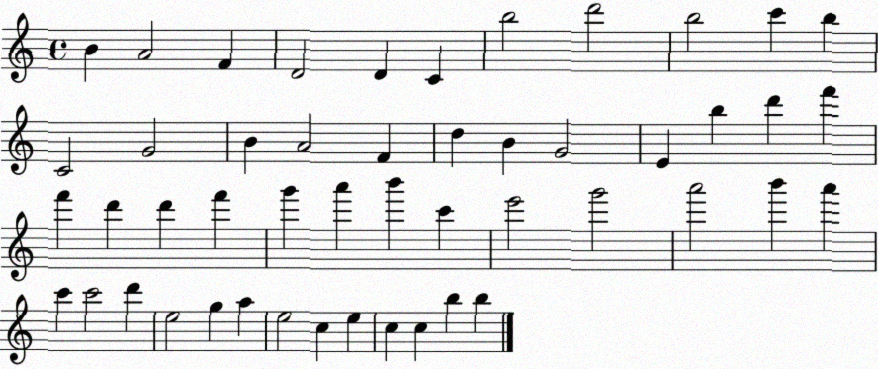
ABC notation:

X:1
T:
M:C
L:1/8
K:C
B2 A4 F2 | D4 D2 C2 | b4 d'4 | b4 c'2 b2 |
C4 G4 | B2 A4 F2 | d2 B2 G4 | E2 b2 d'2 f'2 |
f'2 d'2 d'2 f'2 | g'2 a'2 b'2 c'2 | e'4 g'4 | a'4 b'2 a'2 |
c'2 c'4 d'2 | e4 g2 a2 | e4 c2 e2 | c2 c2 b2 b2 |]